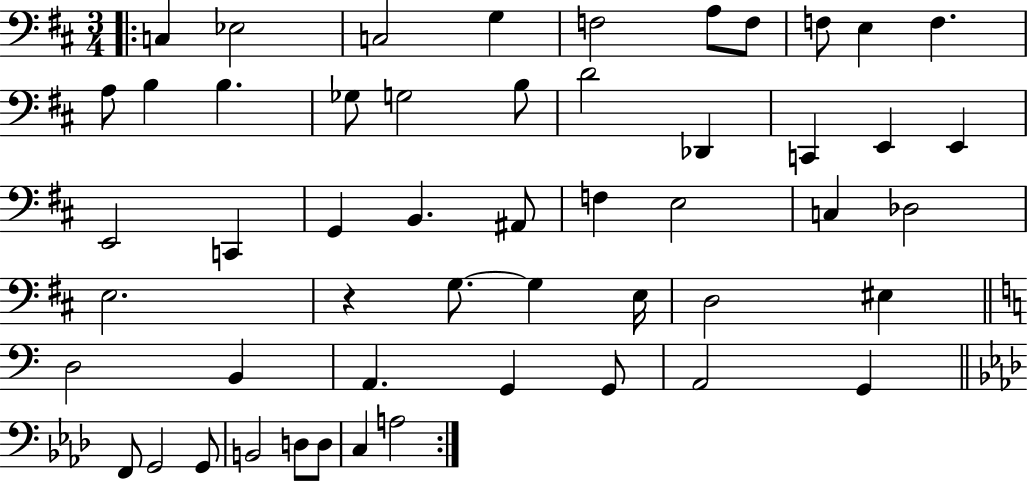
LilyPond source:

{
  \clef bass
  \numericTimeSignature
  \time 3/4
  \key d \major
  \repeat volta 2 { \bar ".|:" c4 ees2 | c2 g4 | f2 a8 f8 | f8 e4 f4. | \break a8 b4 b4. | ges8 g2 b8 | d'2 des,4 | c,4 e,4 e,4 | \break e,2 c,4 | g,4 b,4. ais,8 | f4 e2 | c4 des2 | \break e2. | r4 g8.~ g4 e16 | d2 eis4 | \bar "||" \break \key a \minor d2 b,4 | a,4. g,4 g,8 | a,2 g,4 | \bar "||" \break \key aes \major f,8 g,2 g,8 | b,2 d8 d8 | c4 a2 | }
}